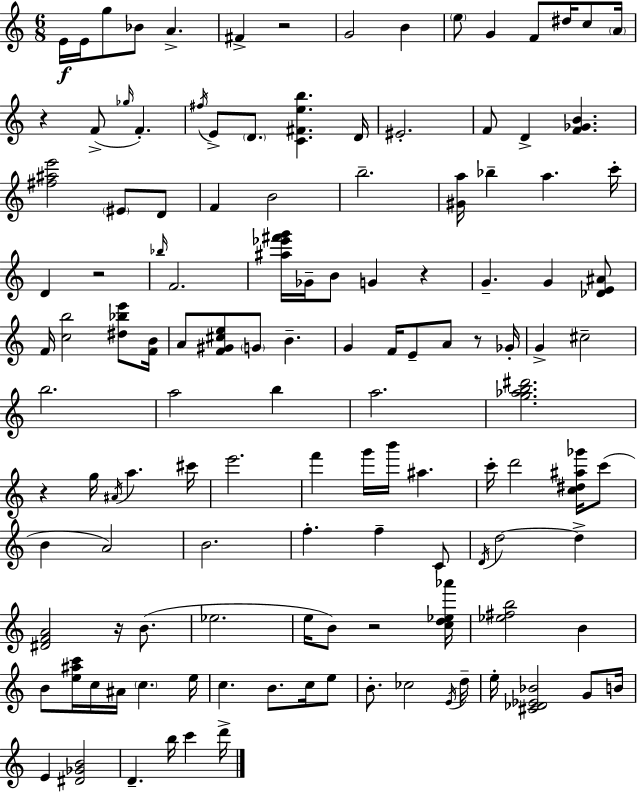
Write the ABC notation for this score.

X:1
T:
M:6/8
L:1/8
K:C
!f!E/2 E/2 g _B !accent!A3 | !accent!^F2 z4 | G4 B2 | e G2 F ^d/2 c A/2 |
z2 (!accent!F {_g/2} .F3) | {/^f/2} !accent!E D3/2 [C^Feb]3 D/2 | .^E6 | F !accent!D2 [F_GB]3 |
[^f^ae']4 ^E D | F2 B4 | !tenuto!b6 | [^Ga]/2 !tenuto!_b2 a3 .c'/2 |
D2 z4 | {_b/2} F6 | [^a_e'^f'g']/2 !tenuto!_G/2 B =G2 z2 | !tenuto!G3 G2 [_DE^A] |
F/2 [cb]4 [^d_be'] [F=B]/2 | A [F^G^ce] =G !tenuto!B3 | G2 F/2 !tenuto!E A z ._G/2 | !accent!G2 !tenuto!^c4 |
b6 | a4 b2 | a6 | [g_ab^d']6 |
z2 g/2 {/^A/2} =a3 ^c'/2 | e'6 | f'2 g'/2 b'/2 ^a3 | .c'/2 d'4 [c^d^a_g']/2 (c' |
B2 A4) | B6 | .f3 !tenuto!f2 C | {/D/2} d4- !accent!d2 |
[^DFA]4 z/2 (B3/2 | _e6 | e/2 B) z4 [cd_e_a']/2 | [_e^fb]4 B2 |
B [e^ac']/2 c/2 ^A/2 c3 e/2 | c3 B3/2 c/2 e | .B3/2 _c4 {/E/2} !tenuto!d/2 | .e/2 [^C_D_E_B]4 G =B/2 |
E2 [^D_GB]4 | !tenuto!D3 b/2 c'2 !accent!d'/2 |]